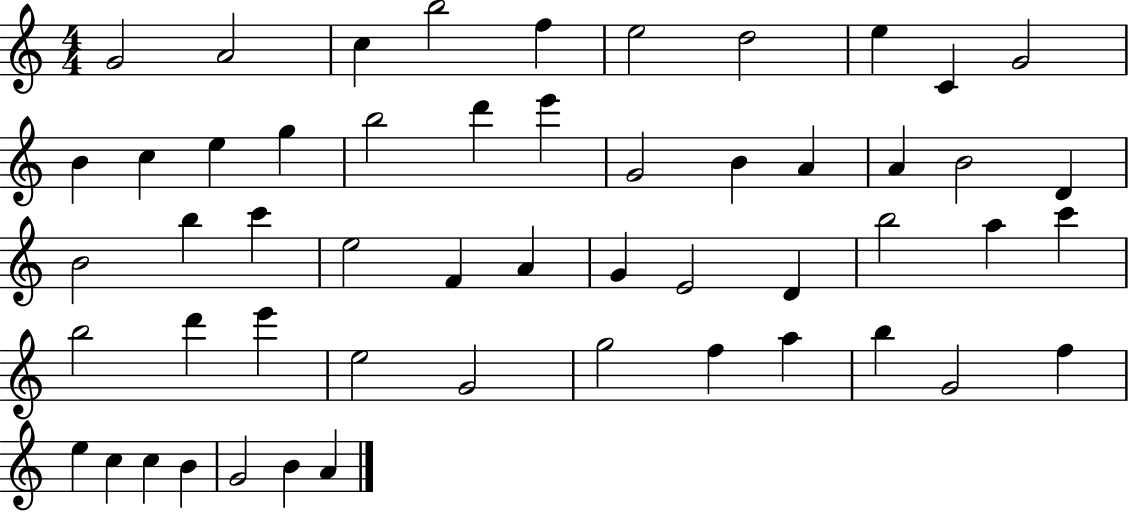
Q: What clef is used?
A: treble